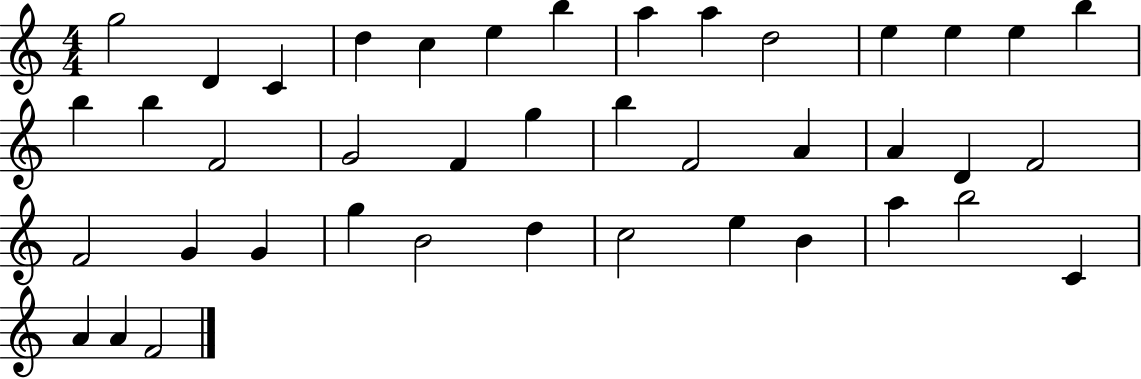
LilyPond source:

{
  \clef treble
  \numericTimeSignature
  \time 4/4
  \key c \major
  g''2 d'4 c'4 | d''4 c''4 e''4 b''4 | a''4 a''4 d''2 | e''4 e''4 e''4 b''4 | \break b''4 b''4 f'2 | g'2 f'4 g''4 | b''4 f'2 a'4 | a'4 d'4 f'2 | \break f'2 g'4 g'4 | g''4 b'2 d''4 | c''2 e''4 b'4 | a''4 b''2 c'4 | \break a'4 a'4 f'2 | \bar "|."
}